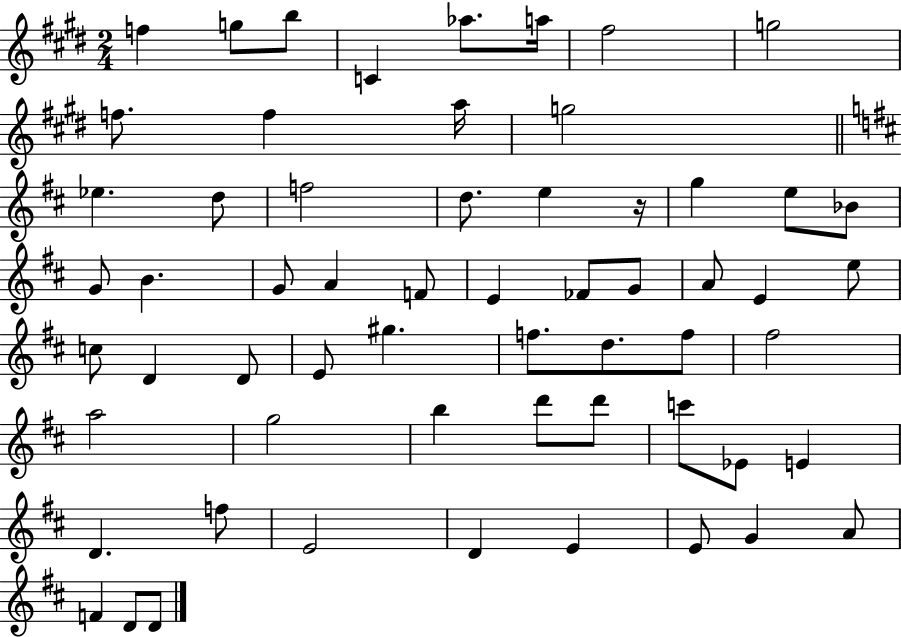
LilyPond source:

{
  \clef treble
  \numericTimeSignature
  \time 2/4
  \key e \major
  f''4 g''8 b''8 | c'4 aes''8. a''16 | fis''2 | g''2 | \break f''8. f''4 a''16 | g''2 | \bar "||" \break \key b \minor ees''4. d''8 | f''2 | d''8. e''4 r16 | g''4 e''8 bes'8 | \break g'8 b'4. | g'8 a'4 f'8 | e'4 fes'8 g'8 | a'8 e'4 e''8 | \break c''8 d'4 d'8 | e'8 gis''4. | f''8. d''8. f''8 | fis''2 | \break a''2 | g''2 | b''4 d'''8 d'''8 | c'''8 ees'8 e'4 | \break d'4. f''8 | e'2 | d'4 e'4 | e'8 g'4 a'8 | \break f'4 d'8 d'8 | \bar "|."
}